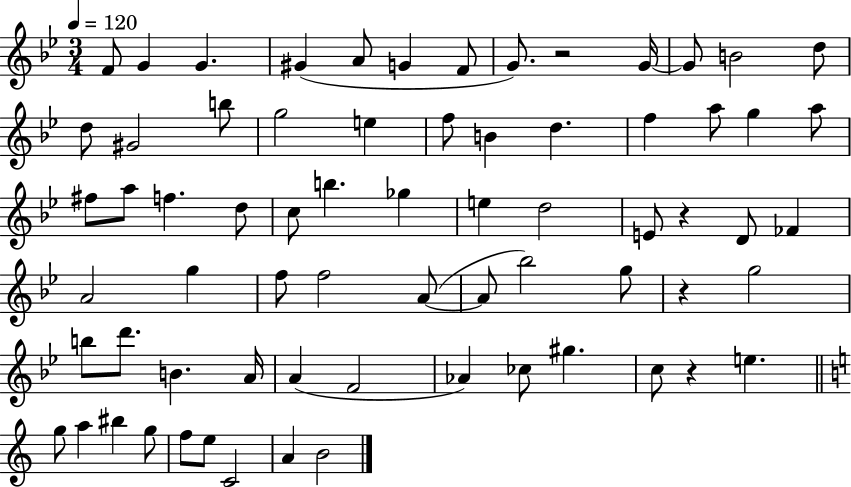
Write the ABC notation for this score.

X:1
T:
M:3/4
L:1/8
Q:1/4=120
K:Bb
F G2 G3 | (^G2 A =G2 F | G3/2) z4 G/2- | G =B4 d |
d ^G4 =b | g4 =e2 | f =B2 d3 | f2 a g2 a |
^f a =f3 d | c =b3 _g2 | =e2 d4 | =E z2 D _F2 |
A4 g2 | f f4 (A- | A b4) g | z2 g4 |
=b d'3/2 =B3 A/2 | (A2 F4 | _A2) _c ^g3 | c z2 =e3 ||
K:Am
g a2 ^b2 g | f e C4 | A2 B4 |]